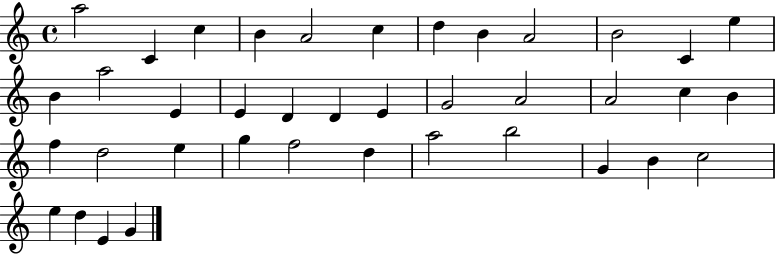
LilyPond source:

{
  \clef treble
  \time 4/4
  \defaultTimeSignature
  \key c \major
  a''2 c'4 c''4 | b'4 a'2 c''4 | d''4 b'4 a'2 | b'2 c'4 e''4 | \break b'4 a''2 e'4 | e'4 d'4 d'4 e'4 | g'2 a'2 | a'2 c''4 b'4 | \break f''4 d''2 e''4 | g''4 f''2 d''4 | a''2 b''2 | g'4 b'4 c''2 | \break e''4 d''4 e'4 g'4 | \bar "|."
}